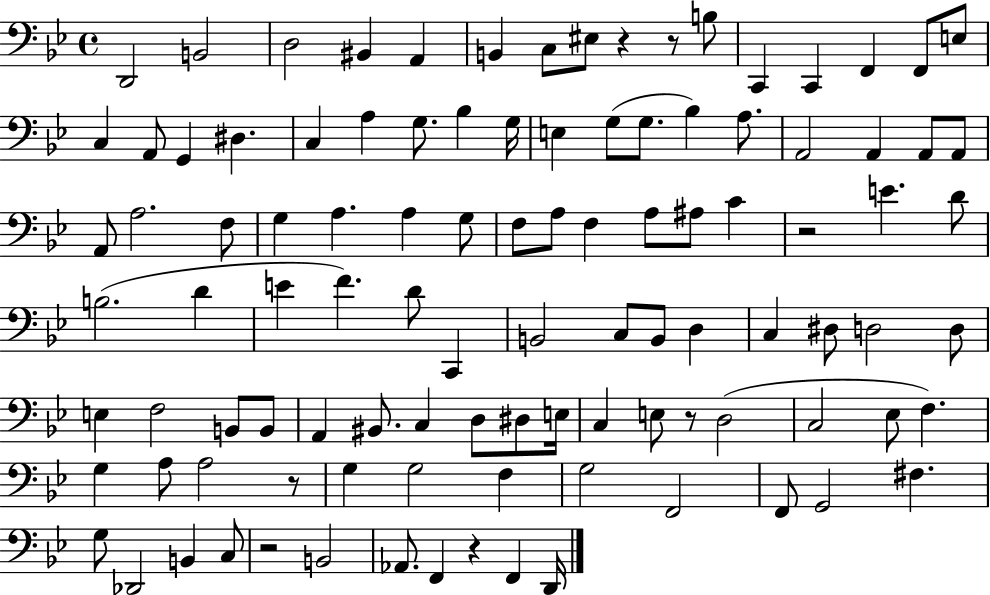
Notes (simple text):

D2/h B2/h D3/h B#2/q A2/q B2/q C3/e E#3/e R/q R/e B3/e C2/q C2/q F2/q F2/e E3/e C3/q A2/e G2/q D#3/q. C3/q A3/q G3/e. Bb3/q G3/s E3/q G3/e G3/e. Bb3/q A3/e. A2/h A2/q A2/e A2/e A2/e A3/h. F3/e G3/q A3/q. A3/q G3/e F3/e A3/e F3/q A3/e A#3/e C4/q R/h E4/q. D4/e B3/h. D4/q E4/q F4/q. D4/e C2/q B2/h C3/e B2/e D3/q C3/q D#3/e D3/h D3/e E3/q F3/h B2/e B2/e A2/q B#2/e. C3/q D3/e D#3/e E3/s C3/q E3/e R/e D3/h C3/h Eb3/e F3/q. G3/q A3/e A3/h R/e G3/q G3/h F3/q G3/h F2/h F2/e G2/h F#3/q. G3/e Db2/h B2/q C3/e R/h B2/h Ab2/e. F2/q R/q F2/q D2/s